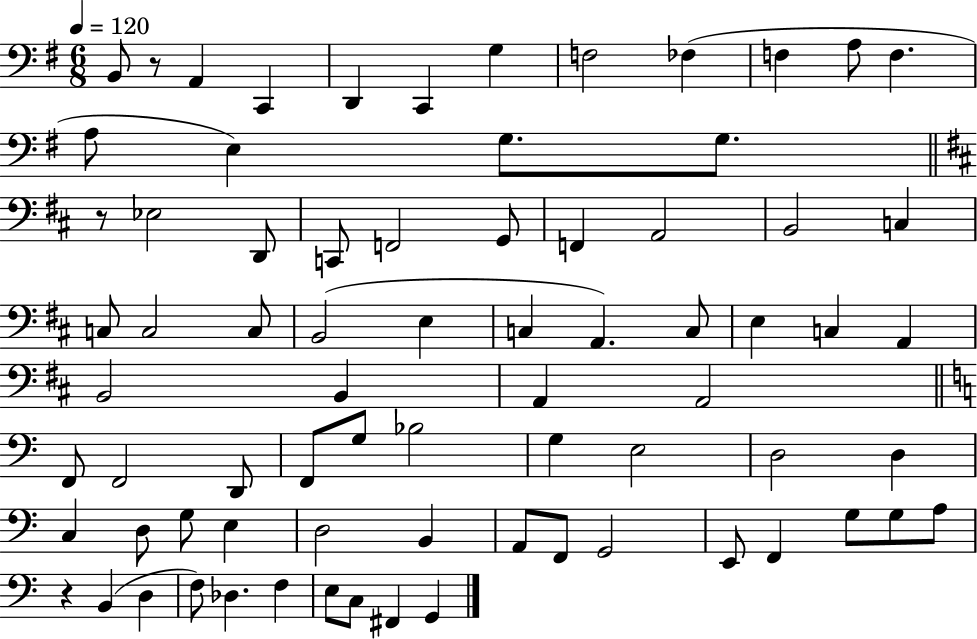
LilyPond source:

{
  \clef bass
  \numericTimeSignature
  \time 6/8
  \key g \major
  \tempo 4 = 120
  b,8 r8 a,4 c,4 | d,4 c,4 g4 | f2 fes4( | f4 a8 f4. | \break a8 e4) g8. g8. | \bar "||" \break \key d \major r8 ees2 d,8 | c,8 f,2 g,8 | f,4 a,2 | b,2 c4 | \break c8 c2 c8 | b,2( e4 | c4 a,4.) c8 | e4 c4 a,4 | \break b,2 b,4 | a,4 a,2 | \bar "||" \break \key c \major f,8 f,2 d,8 | f,8 g8 bes2 | g4 e2 | d2 d4 | \break c4 d8 g8 e4 | d2 b,4 | a,8 f,8 g,2 | e,8 f,4 g8 g8 a8 | \break r4 b,4( d4 | f8) des4. f4 | e8 c8 fis,4 g,4 | \bar "|."
}